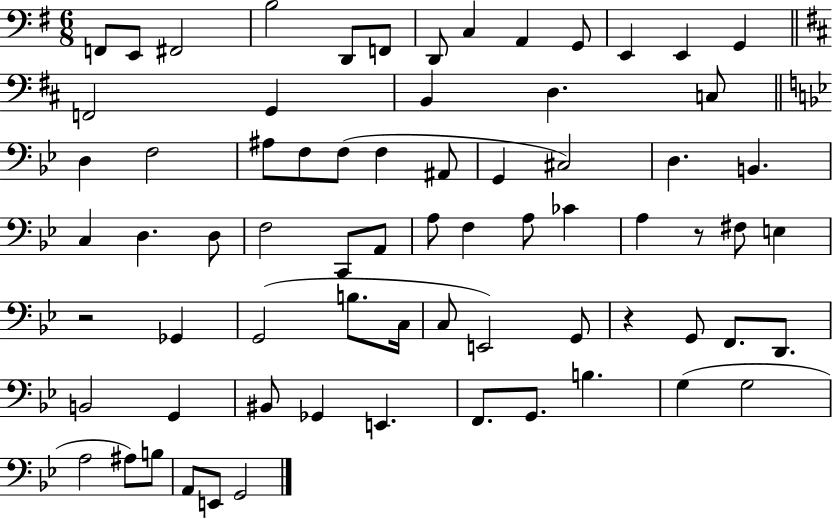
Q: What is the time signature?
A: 6/8